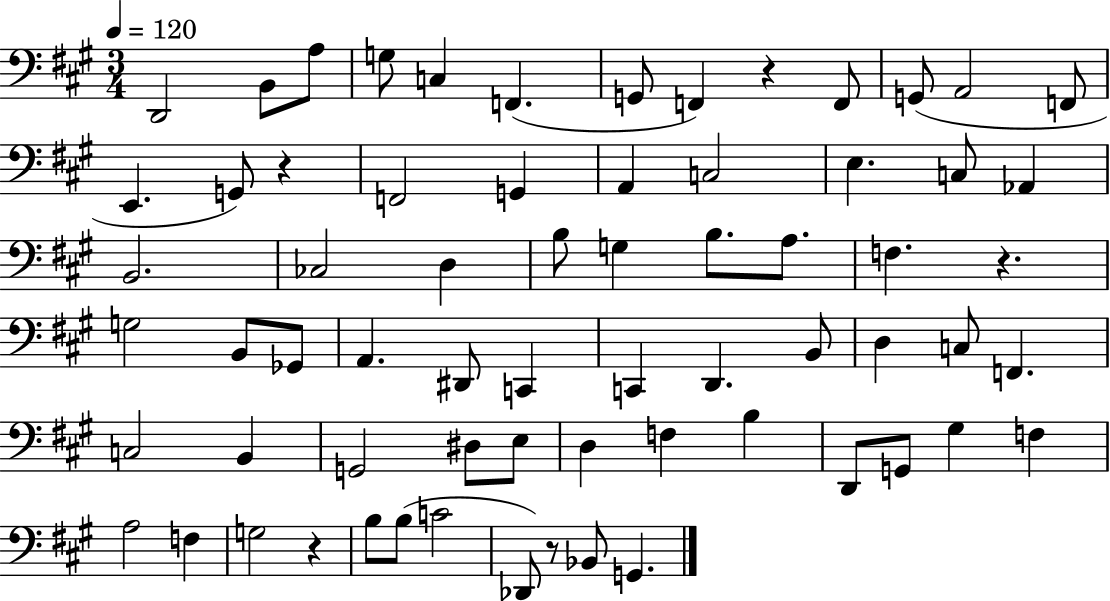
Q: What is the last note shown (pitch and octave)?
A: G2